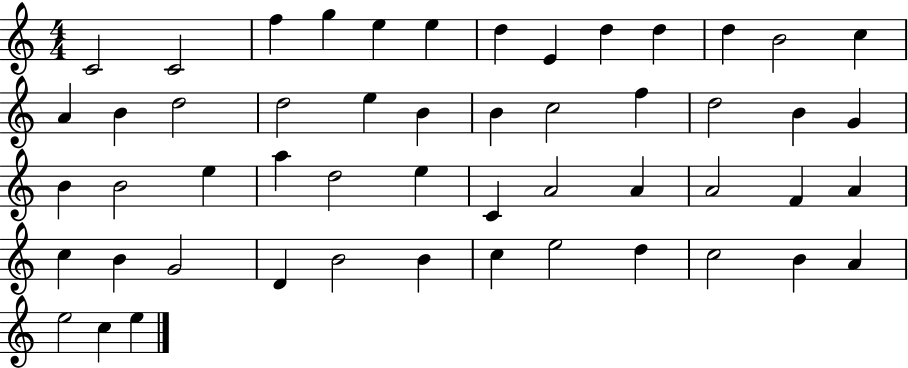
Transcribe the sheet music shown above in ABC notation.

X:1
T:
M:4/4
L:1/8
K:C
C4 C4 | f2 g2 e2 e2 | d2 E2 d2 d2 | d2 B4 c2 |
A2 B2 d4 | d4 e2 B2 | B2 c4 f2 | d4 B2 G2 |
B2 B4 e2 | a2 d4 e2 | C2 A4 A2 | A4 F2 A2 |
c2 B2 G4 | D2 B4 B2 | c2 e4 d2 | c4 B2 A2 |
e4 c2 e2 |]